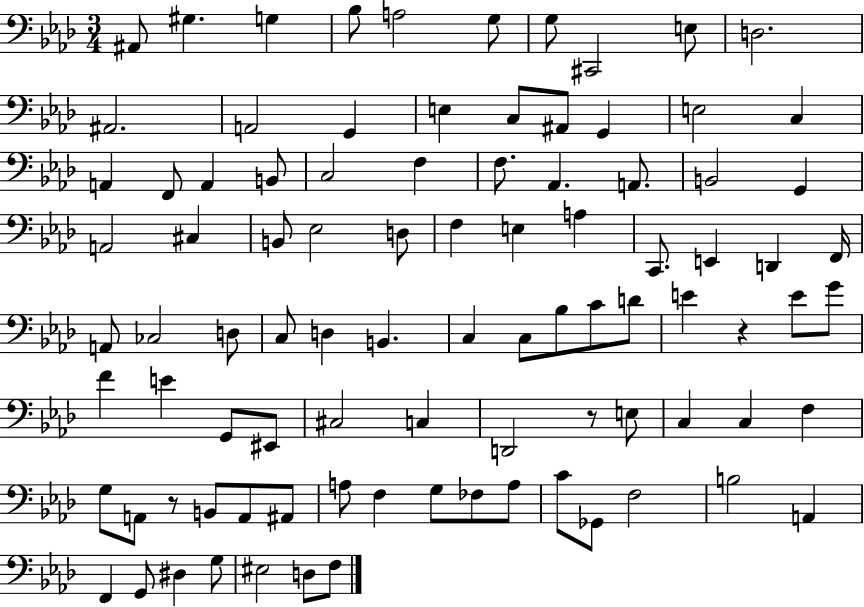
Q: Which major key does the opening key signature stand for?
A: Ab major